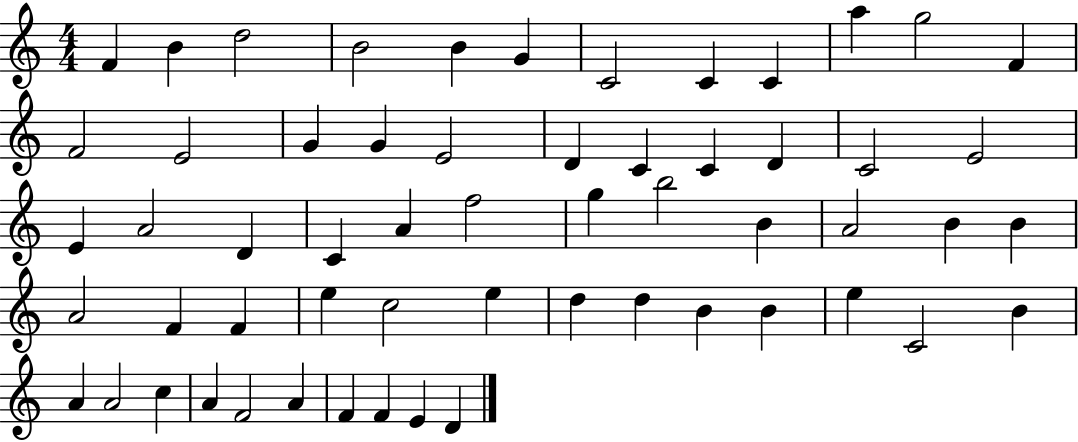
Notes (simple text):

F4/q B4/q D5/h B4/h B4/q G4/q C4/h C4/q C4/q A5/q G5/h F4/q F4/h E4/h G4/q G4/q E4/h D4/q C4/q C4/q D4/q C4/h E4/h E4/q A4/h D4/q C4/q A4/q F5/h G5/q B5/h B4/q A4/h B4/q B4/q A4/h F4/q F4/q E5/q C5/h E5/q D5/q D5/q B4/q B4/q E5/q C4/h B4/q A4/q A4/h C5/q A4/q F4/h A4/q F4/q F4/q E4/q D4/q